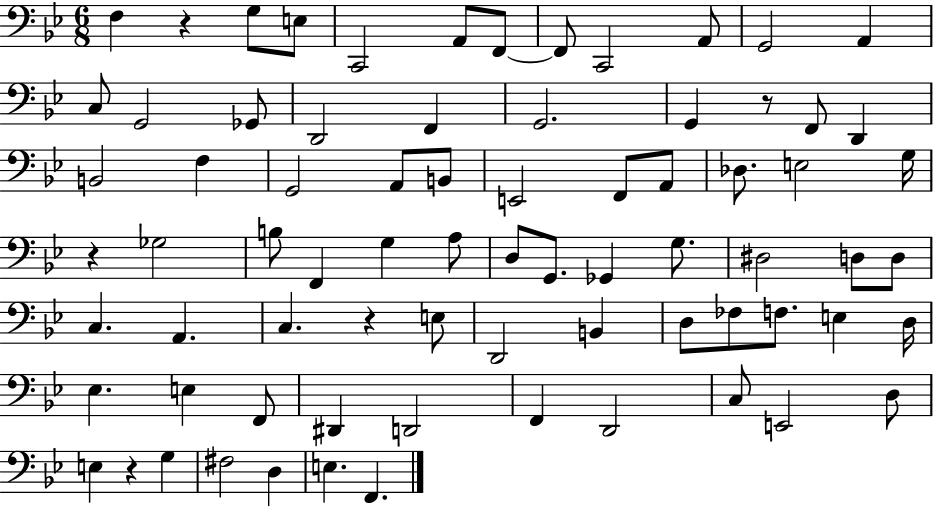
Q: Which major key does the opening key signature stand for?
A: Bb major